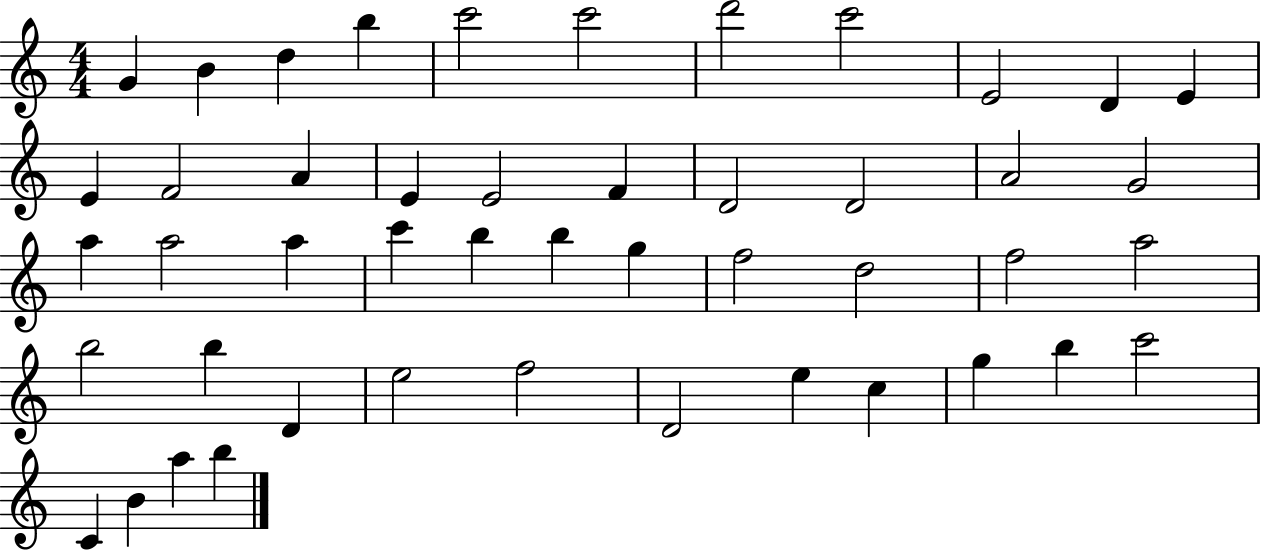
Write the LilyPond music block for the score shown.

{
  \clef treble
  \numericTimeSignature
  \time 4/4
  \key c \major
  g'4 b'4 d''4 b''4 | c'''2 c'''2 | d'''2 c'''2 | e'2 d'4 e'4 | \break e'4 f'2 a'4 | e'4 e'2 f'4 | d'2 d'2 | a'2 g'2 | \break a''4 a''2 a''4 | c'''4 b''4 b''4 g''4 | f''2 d''2 | f''2 a''2 | \break b''2 b''4 d'4 | e''2 f''2 | d'2 e''4 c''4 | g''4 b''4 c'''2 | \break c'4 b'4 a''4 b''4 | \bar "|."
}